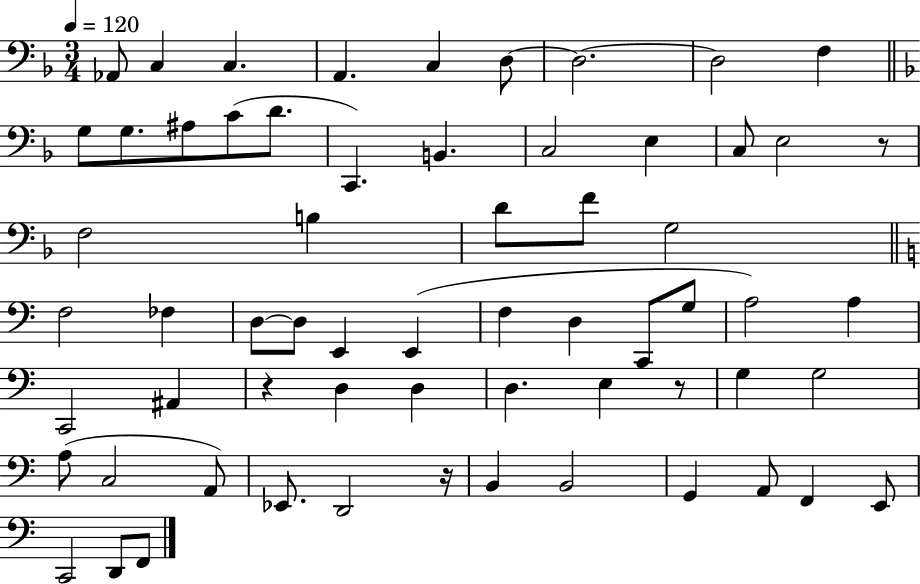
Ab2/e C3/q C3/q. A2/q. C3/q D3/e D3/h. D3/h F3/q G3/e G3/e. A#3/e C4/e D4/e. C2/q. B2/q. C3/h E3/q C3/e E3/h R/e F3/h B3/q D4/e F4/e G3/h F3/h Fb3/q D3/e D3/e E2/q E2/q F3/q D3/q C2/e G3/e A3/h A3/q C2/h A#2/q R/q D3/q D3/q D3/q. E3/q R/e G3/q G3/h A3/e C3/h A2/e Eb2/e. D2/h R/s B2/q B2/h G2/q A2/e F2/q E2/e C2/h D2/e F2/e